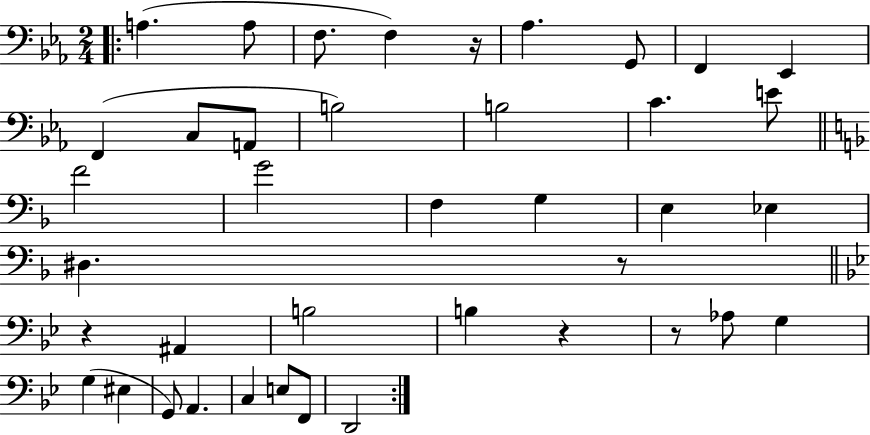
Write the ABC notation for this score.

X:1
T:
M:2/4
L:1/8
K:Eb clef=bass
|: (=A,3 =A, | F,3/2 F,2) z/2 | A,3 G,, | F,,2 E,,2 |
(F,,2 C, =A,, | =B,4) | =B,4 | C3 =E ||
K:F clef=bass
F4 | G4 | F,2 G,2 | E,2 _E,2 |
^D,3 z ||
K:Gm clef=bass
z2 ^A,,2 | =B,4 | =B,2 z2 | z _A, G,2 |
(G,2 ^E,2 | G,,) A,,3 | C,2 =E, F,, | D,,4 :|